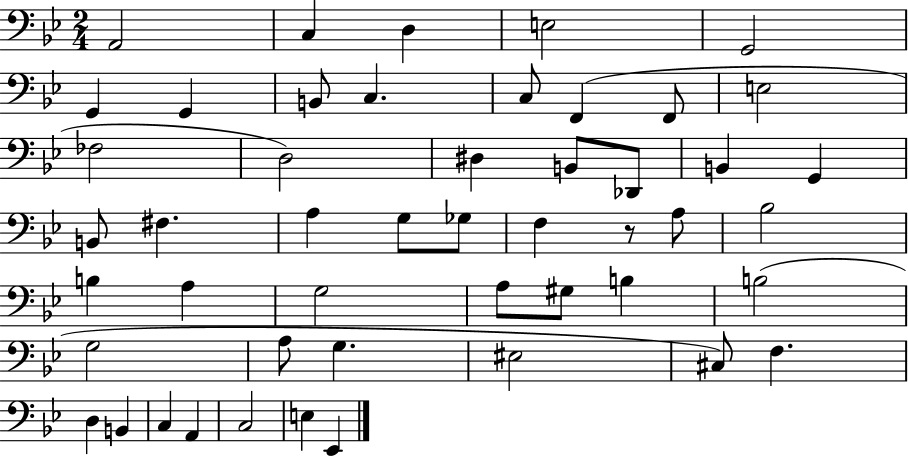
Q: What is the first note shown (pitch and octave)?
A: A2